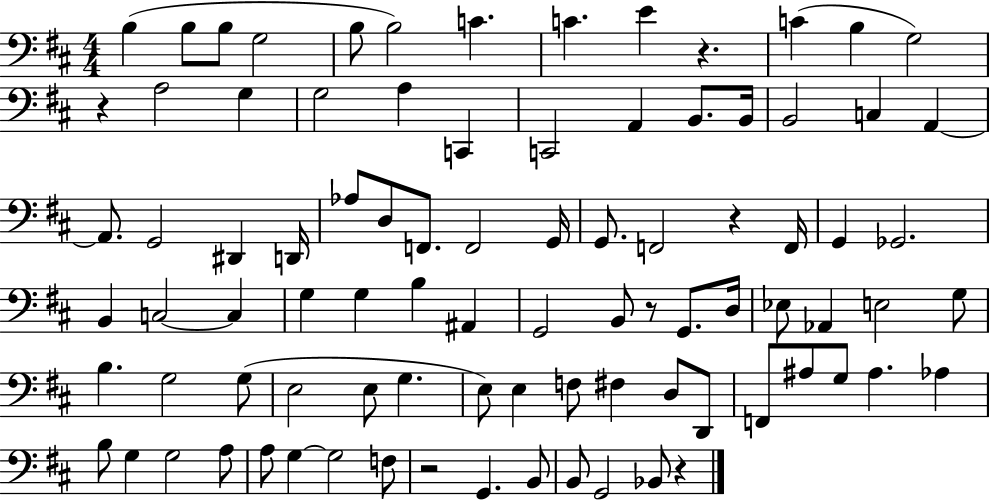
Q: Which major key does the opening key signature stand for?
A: D major